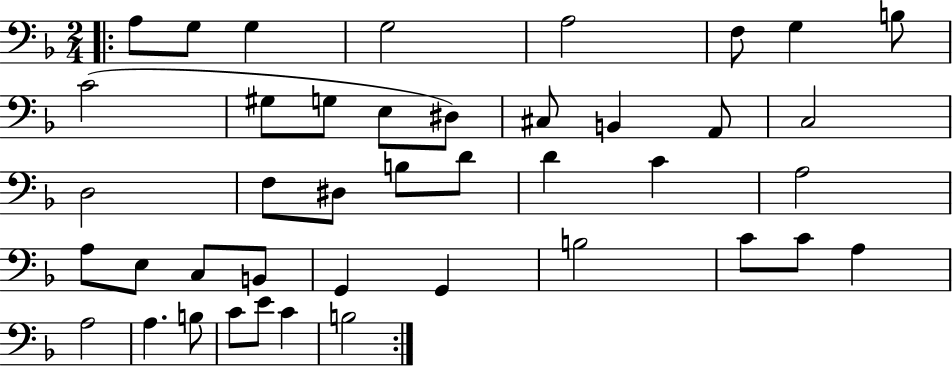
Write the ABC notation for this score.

X:1
T:
M:2/4
L:1/8
K:F clef=bass
|: A, G, G,2 | G,4 | A,4 | F, G,2 =B, |
(C4 | ^G, =G, E, ^D,) | ^C, =B,,2 A,, | C,4 |
D,4 | F, ^D, =B, =D | D2 C2 | A,4 |
A, E, C, =B,, | G,,2 G,,2 | =B,4 | C C A,2 |
A,4 | A,3 =B, | C E C2 | =B,4 :|